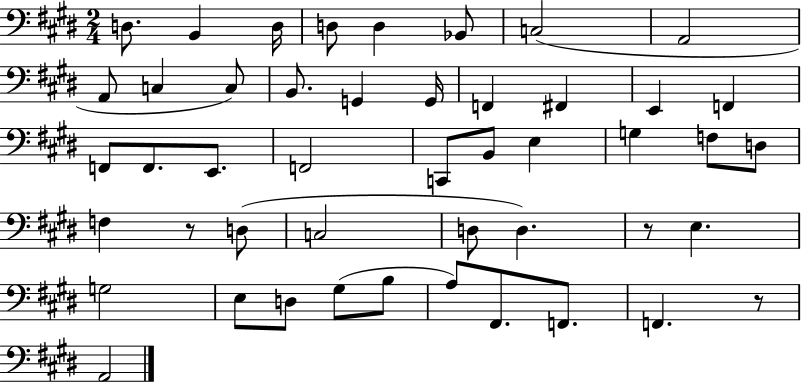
{
  \clef bass
  \numericTimeSignature
  \time 2/4
  \key e \major
  d8. b,4 d16 | d8 d4 bes,8 | c2( | a,2 | \break a,8 c4 c8) | b,8. g,4 g,16 | f,4 fis,4 | e,4 f,4 | \break f,8 f,8. e,8. | f,2 | c,8 b,8 e4 | g4 f8 d8 | \break f4 r8 d8( | c2 | d8 d4.) | r8 e4. | \break g2 | e8 d8 gis8( b8 | a8) fis,8. f,8. | f,4. r8 | \break a,2 | \bar "|."
}